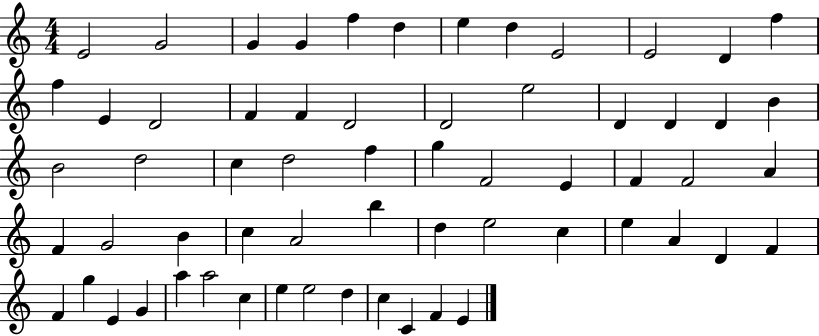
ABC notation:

X:1
T:
M:4/4
L:1/8
K:C
E4 G4 | G2 G2 f2 d2 | e2 d2 E4 | E4 D2 f2 |
f2 E2 D4 | F2 F2 D4 | D4 e4 | D2 D2 D2 B2 |
B4 d4 | c2 d4 f2 | g2 F4 E2 | F2 F4 A2 |
F2 G4 B2 | c2 A4 b2 | d2 e4 c2 | e2 A2 D2 F2 |
F2 g2 E2 G2 | a2 a4 c2 | e2 e4 d2 | c2 C2 F2 E2 |]